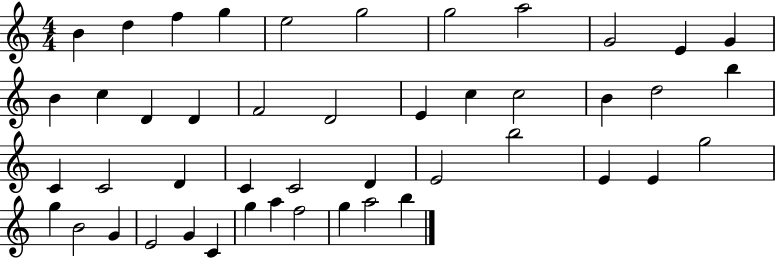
X:1
T:
M:4/4
L:1/8
K:C
B2 d2 f2 g2 | e4 g4 | g4 a4 | G4 E2 G2 |
B2 c2 D2 D2 | F4 D4 | E2 c2 c4 | B2 d4 b2 |
C2 C4 D2 | C2 C4 D2 | E4 b4 | E2 E2 g4 |
g2 B4 G2 | E4 G2 C2 | g2 a2 f4 | g2 a4 b2 |]